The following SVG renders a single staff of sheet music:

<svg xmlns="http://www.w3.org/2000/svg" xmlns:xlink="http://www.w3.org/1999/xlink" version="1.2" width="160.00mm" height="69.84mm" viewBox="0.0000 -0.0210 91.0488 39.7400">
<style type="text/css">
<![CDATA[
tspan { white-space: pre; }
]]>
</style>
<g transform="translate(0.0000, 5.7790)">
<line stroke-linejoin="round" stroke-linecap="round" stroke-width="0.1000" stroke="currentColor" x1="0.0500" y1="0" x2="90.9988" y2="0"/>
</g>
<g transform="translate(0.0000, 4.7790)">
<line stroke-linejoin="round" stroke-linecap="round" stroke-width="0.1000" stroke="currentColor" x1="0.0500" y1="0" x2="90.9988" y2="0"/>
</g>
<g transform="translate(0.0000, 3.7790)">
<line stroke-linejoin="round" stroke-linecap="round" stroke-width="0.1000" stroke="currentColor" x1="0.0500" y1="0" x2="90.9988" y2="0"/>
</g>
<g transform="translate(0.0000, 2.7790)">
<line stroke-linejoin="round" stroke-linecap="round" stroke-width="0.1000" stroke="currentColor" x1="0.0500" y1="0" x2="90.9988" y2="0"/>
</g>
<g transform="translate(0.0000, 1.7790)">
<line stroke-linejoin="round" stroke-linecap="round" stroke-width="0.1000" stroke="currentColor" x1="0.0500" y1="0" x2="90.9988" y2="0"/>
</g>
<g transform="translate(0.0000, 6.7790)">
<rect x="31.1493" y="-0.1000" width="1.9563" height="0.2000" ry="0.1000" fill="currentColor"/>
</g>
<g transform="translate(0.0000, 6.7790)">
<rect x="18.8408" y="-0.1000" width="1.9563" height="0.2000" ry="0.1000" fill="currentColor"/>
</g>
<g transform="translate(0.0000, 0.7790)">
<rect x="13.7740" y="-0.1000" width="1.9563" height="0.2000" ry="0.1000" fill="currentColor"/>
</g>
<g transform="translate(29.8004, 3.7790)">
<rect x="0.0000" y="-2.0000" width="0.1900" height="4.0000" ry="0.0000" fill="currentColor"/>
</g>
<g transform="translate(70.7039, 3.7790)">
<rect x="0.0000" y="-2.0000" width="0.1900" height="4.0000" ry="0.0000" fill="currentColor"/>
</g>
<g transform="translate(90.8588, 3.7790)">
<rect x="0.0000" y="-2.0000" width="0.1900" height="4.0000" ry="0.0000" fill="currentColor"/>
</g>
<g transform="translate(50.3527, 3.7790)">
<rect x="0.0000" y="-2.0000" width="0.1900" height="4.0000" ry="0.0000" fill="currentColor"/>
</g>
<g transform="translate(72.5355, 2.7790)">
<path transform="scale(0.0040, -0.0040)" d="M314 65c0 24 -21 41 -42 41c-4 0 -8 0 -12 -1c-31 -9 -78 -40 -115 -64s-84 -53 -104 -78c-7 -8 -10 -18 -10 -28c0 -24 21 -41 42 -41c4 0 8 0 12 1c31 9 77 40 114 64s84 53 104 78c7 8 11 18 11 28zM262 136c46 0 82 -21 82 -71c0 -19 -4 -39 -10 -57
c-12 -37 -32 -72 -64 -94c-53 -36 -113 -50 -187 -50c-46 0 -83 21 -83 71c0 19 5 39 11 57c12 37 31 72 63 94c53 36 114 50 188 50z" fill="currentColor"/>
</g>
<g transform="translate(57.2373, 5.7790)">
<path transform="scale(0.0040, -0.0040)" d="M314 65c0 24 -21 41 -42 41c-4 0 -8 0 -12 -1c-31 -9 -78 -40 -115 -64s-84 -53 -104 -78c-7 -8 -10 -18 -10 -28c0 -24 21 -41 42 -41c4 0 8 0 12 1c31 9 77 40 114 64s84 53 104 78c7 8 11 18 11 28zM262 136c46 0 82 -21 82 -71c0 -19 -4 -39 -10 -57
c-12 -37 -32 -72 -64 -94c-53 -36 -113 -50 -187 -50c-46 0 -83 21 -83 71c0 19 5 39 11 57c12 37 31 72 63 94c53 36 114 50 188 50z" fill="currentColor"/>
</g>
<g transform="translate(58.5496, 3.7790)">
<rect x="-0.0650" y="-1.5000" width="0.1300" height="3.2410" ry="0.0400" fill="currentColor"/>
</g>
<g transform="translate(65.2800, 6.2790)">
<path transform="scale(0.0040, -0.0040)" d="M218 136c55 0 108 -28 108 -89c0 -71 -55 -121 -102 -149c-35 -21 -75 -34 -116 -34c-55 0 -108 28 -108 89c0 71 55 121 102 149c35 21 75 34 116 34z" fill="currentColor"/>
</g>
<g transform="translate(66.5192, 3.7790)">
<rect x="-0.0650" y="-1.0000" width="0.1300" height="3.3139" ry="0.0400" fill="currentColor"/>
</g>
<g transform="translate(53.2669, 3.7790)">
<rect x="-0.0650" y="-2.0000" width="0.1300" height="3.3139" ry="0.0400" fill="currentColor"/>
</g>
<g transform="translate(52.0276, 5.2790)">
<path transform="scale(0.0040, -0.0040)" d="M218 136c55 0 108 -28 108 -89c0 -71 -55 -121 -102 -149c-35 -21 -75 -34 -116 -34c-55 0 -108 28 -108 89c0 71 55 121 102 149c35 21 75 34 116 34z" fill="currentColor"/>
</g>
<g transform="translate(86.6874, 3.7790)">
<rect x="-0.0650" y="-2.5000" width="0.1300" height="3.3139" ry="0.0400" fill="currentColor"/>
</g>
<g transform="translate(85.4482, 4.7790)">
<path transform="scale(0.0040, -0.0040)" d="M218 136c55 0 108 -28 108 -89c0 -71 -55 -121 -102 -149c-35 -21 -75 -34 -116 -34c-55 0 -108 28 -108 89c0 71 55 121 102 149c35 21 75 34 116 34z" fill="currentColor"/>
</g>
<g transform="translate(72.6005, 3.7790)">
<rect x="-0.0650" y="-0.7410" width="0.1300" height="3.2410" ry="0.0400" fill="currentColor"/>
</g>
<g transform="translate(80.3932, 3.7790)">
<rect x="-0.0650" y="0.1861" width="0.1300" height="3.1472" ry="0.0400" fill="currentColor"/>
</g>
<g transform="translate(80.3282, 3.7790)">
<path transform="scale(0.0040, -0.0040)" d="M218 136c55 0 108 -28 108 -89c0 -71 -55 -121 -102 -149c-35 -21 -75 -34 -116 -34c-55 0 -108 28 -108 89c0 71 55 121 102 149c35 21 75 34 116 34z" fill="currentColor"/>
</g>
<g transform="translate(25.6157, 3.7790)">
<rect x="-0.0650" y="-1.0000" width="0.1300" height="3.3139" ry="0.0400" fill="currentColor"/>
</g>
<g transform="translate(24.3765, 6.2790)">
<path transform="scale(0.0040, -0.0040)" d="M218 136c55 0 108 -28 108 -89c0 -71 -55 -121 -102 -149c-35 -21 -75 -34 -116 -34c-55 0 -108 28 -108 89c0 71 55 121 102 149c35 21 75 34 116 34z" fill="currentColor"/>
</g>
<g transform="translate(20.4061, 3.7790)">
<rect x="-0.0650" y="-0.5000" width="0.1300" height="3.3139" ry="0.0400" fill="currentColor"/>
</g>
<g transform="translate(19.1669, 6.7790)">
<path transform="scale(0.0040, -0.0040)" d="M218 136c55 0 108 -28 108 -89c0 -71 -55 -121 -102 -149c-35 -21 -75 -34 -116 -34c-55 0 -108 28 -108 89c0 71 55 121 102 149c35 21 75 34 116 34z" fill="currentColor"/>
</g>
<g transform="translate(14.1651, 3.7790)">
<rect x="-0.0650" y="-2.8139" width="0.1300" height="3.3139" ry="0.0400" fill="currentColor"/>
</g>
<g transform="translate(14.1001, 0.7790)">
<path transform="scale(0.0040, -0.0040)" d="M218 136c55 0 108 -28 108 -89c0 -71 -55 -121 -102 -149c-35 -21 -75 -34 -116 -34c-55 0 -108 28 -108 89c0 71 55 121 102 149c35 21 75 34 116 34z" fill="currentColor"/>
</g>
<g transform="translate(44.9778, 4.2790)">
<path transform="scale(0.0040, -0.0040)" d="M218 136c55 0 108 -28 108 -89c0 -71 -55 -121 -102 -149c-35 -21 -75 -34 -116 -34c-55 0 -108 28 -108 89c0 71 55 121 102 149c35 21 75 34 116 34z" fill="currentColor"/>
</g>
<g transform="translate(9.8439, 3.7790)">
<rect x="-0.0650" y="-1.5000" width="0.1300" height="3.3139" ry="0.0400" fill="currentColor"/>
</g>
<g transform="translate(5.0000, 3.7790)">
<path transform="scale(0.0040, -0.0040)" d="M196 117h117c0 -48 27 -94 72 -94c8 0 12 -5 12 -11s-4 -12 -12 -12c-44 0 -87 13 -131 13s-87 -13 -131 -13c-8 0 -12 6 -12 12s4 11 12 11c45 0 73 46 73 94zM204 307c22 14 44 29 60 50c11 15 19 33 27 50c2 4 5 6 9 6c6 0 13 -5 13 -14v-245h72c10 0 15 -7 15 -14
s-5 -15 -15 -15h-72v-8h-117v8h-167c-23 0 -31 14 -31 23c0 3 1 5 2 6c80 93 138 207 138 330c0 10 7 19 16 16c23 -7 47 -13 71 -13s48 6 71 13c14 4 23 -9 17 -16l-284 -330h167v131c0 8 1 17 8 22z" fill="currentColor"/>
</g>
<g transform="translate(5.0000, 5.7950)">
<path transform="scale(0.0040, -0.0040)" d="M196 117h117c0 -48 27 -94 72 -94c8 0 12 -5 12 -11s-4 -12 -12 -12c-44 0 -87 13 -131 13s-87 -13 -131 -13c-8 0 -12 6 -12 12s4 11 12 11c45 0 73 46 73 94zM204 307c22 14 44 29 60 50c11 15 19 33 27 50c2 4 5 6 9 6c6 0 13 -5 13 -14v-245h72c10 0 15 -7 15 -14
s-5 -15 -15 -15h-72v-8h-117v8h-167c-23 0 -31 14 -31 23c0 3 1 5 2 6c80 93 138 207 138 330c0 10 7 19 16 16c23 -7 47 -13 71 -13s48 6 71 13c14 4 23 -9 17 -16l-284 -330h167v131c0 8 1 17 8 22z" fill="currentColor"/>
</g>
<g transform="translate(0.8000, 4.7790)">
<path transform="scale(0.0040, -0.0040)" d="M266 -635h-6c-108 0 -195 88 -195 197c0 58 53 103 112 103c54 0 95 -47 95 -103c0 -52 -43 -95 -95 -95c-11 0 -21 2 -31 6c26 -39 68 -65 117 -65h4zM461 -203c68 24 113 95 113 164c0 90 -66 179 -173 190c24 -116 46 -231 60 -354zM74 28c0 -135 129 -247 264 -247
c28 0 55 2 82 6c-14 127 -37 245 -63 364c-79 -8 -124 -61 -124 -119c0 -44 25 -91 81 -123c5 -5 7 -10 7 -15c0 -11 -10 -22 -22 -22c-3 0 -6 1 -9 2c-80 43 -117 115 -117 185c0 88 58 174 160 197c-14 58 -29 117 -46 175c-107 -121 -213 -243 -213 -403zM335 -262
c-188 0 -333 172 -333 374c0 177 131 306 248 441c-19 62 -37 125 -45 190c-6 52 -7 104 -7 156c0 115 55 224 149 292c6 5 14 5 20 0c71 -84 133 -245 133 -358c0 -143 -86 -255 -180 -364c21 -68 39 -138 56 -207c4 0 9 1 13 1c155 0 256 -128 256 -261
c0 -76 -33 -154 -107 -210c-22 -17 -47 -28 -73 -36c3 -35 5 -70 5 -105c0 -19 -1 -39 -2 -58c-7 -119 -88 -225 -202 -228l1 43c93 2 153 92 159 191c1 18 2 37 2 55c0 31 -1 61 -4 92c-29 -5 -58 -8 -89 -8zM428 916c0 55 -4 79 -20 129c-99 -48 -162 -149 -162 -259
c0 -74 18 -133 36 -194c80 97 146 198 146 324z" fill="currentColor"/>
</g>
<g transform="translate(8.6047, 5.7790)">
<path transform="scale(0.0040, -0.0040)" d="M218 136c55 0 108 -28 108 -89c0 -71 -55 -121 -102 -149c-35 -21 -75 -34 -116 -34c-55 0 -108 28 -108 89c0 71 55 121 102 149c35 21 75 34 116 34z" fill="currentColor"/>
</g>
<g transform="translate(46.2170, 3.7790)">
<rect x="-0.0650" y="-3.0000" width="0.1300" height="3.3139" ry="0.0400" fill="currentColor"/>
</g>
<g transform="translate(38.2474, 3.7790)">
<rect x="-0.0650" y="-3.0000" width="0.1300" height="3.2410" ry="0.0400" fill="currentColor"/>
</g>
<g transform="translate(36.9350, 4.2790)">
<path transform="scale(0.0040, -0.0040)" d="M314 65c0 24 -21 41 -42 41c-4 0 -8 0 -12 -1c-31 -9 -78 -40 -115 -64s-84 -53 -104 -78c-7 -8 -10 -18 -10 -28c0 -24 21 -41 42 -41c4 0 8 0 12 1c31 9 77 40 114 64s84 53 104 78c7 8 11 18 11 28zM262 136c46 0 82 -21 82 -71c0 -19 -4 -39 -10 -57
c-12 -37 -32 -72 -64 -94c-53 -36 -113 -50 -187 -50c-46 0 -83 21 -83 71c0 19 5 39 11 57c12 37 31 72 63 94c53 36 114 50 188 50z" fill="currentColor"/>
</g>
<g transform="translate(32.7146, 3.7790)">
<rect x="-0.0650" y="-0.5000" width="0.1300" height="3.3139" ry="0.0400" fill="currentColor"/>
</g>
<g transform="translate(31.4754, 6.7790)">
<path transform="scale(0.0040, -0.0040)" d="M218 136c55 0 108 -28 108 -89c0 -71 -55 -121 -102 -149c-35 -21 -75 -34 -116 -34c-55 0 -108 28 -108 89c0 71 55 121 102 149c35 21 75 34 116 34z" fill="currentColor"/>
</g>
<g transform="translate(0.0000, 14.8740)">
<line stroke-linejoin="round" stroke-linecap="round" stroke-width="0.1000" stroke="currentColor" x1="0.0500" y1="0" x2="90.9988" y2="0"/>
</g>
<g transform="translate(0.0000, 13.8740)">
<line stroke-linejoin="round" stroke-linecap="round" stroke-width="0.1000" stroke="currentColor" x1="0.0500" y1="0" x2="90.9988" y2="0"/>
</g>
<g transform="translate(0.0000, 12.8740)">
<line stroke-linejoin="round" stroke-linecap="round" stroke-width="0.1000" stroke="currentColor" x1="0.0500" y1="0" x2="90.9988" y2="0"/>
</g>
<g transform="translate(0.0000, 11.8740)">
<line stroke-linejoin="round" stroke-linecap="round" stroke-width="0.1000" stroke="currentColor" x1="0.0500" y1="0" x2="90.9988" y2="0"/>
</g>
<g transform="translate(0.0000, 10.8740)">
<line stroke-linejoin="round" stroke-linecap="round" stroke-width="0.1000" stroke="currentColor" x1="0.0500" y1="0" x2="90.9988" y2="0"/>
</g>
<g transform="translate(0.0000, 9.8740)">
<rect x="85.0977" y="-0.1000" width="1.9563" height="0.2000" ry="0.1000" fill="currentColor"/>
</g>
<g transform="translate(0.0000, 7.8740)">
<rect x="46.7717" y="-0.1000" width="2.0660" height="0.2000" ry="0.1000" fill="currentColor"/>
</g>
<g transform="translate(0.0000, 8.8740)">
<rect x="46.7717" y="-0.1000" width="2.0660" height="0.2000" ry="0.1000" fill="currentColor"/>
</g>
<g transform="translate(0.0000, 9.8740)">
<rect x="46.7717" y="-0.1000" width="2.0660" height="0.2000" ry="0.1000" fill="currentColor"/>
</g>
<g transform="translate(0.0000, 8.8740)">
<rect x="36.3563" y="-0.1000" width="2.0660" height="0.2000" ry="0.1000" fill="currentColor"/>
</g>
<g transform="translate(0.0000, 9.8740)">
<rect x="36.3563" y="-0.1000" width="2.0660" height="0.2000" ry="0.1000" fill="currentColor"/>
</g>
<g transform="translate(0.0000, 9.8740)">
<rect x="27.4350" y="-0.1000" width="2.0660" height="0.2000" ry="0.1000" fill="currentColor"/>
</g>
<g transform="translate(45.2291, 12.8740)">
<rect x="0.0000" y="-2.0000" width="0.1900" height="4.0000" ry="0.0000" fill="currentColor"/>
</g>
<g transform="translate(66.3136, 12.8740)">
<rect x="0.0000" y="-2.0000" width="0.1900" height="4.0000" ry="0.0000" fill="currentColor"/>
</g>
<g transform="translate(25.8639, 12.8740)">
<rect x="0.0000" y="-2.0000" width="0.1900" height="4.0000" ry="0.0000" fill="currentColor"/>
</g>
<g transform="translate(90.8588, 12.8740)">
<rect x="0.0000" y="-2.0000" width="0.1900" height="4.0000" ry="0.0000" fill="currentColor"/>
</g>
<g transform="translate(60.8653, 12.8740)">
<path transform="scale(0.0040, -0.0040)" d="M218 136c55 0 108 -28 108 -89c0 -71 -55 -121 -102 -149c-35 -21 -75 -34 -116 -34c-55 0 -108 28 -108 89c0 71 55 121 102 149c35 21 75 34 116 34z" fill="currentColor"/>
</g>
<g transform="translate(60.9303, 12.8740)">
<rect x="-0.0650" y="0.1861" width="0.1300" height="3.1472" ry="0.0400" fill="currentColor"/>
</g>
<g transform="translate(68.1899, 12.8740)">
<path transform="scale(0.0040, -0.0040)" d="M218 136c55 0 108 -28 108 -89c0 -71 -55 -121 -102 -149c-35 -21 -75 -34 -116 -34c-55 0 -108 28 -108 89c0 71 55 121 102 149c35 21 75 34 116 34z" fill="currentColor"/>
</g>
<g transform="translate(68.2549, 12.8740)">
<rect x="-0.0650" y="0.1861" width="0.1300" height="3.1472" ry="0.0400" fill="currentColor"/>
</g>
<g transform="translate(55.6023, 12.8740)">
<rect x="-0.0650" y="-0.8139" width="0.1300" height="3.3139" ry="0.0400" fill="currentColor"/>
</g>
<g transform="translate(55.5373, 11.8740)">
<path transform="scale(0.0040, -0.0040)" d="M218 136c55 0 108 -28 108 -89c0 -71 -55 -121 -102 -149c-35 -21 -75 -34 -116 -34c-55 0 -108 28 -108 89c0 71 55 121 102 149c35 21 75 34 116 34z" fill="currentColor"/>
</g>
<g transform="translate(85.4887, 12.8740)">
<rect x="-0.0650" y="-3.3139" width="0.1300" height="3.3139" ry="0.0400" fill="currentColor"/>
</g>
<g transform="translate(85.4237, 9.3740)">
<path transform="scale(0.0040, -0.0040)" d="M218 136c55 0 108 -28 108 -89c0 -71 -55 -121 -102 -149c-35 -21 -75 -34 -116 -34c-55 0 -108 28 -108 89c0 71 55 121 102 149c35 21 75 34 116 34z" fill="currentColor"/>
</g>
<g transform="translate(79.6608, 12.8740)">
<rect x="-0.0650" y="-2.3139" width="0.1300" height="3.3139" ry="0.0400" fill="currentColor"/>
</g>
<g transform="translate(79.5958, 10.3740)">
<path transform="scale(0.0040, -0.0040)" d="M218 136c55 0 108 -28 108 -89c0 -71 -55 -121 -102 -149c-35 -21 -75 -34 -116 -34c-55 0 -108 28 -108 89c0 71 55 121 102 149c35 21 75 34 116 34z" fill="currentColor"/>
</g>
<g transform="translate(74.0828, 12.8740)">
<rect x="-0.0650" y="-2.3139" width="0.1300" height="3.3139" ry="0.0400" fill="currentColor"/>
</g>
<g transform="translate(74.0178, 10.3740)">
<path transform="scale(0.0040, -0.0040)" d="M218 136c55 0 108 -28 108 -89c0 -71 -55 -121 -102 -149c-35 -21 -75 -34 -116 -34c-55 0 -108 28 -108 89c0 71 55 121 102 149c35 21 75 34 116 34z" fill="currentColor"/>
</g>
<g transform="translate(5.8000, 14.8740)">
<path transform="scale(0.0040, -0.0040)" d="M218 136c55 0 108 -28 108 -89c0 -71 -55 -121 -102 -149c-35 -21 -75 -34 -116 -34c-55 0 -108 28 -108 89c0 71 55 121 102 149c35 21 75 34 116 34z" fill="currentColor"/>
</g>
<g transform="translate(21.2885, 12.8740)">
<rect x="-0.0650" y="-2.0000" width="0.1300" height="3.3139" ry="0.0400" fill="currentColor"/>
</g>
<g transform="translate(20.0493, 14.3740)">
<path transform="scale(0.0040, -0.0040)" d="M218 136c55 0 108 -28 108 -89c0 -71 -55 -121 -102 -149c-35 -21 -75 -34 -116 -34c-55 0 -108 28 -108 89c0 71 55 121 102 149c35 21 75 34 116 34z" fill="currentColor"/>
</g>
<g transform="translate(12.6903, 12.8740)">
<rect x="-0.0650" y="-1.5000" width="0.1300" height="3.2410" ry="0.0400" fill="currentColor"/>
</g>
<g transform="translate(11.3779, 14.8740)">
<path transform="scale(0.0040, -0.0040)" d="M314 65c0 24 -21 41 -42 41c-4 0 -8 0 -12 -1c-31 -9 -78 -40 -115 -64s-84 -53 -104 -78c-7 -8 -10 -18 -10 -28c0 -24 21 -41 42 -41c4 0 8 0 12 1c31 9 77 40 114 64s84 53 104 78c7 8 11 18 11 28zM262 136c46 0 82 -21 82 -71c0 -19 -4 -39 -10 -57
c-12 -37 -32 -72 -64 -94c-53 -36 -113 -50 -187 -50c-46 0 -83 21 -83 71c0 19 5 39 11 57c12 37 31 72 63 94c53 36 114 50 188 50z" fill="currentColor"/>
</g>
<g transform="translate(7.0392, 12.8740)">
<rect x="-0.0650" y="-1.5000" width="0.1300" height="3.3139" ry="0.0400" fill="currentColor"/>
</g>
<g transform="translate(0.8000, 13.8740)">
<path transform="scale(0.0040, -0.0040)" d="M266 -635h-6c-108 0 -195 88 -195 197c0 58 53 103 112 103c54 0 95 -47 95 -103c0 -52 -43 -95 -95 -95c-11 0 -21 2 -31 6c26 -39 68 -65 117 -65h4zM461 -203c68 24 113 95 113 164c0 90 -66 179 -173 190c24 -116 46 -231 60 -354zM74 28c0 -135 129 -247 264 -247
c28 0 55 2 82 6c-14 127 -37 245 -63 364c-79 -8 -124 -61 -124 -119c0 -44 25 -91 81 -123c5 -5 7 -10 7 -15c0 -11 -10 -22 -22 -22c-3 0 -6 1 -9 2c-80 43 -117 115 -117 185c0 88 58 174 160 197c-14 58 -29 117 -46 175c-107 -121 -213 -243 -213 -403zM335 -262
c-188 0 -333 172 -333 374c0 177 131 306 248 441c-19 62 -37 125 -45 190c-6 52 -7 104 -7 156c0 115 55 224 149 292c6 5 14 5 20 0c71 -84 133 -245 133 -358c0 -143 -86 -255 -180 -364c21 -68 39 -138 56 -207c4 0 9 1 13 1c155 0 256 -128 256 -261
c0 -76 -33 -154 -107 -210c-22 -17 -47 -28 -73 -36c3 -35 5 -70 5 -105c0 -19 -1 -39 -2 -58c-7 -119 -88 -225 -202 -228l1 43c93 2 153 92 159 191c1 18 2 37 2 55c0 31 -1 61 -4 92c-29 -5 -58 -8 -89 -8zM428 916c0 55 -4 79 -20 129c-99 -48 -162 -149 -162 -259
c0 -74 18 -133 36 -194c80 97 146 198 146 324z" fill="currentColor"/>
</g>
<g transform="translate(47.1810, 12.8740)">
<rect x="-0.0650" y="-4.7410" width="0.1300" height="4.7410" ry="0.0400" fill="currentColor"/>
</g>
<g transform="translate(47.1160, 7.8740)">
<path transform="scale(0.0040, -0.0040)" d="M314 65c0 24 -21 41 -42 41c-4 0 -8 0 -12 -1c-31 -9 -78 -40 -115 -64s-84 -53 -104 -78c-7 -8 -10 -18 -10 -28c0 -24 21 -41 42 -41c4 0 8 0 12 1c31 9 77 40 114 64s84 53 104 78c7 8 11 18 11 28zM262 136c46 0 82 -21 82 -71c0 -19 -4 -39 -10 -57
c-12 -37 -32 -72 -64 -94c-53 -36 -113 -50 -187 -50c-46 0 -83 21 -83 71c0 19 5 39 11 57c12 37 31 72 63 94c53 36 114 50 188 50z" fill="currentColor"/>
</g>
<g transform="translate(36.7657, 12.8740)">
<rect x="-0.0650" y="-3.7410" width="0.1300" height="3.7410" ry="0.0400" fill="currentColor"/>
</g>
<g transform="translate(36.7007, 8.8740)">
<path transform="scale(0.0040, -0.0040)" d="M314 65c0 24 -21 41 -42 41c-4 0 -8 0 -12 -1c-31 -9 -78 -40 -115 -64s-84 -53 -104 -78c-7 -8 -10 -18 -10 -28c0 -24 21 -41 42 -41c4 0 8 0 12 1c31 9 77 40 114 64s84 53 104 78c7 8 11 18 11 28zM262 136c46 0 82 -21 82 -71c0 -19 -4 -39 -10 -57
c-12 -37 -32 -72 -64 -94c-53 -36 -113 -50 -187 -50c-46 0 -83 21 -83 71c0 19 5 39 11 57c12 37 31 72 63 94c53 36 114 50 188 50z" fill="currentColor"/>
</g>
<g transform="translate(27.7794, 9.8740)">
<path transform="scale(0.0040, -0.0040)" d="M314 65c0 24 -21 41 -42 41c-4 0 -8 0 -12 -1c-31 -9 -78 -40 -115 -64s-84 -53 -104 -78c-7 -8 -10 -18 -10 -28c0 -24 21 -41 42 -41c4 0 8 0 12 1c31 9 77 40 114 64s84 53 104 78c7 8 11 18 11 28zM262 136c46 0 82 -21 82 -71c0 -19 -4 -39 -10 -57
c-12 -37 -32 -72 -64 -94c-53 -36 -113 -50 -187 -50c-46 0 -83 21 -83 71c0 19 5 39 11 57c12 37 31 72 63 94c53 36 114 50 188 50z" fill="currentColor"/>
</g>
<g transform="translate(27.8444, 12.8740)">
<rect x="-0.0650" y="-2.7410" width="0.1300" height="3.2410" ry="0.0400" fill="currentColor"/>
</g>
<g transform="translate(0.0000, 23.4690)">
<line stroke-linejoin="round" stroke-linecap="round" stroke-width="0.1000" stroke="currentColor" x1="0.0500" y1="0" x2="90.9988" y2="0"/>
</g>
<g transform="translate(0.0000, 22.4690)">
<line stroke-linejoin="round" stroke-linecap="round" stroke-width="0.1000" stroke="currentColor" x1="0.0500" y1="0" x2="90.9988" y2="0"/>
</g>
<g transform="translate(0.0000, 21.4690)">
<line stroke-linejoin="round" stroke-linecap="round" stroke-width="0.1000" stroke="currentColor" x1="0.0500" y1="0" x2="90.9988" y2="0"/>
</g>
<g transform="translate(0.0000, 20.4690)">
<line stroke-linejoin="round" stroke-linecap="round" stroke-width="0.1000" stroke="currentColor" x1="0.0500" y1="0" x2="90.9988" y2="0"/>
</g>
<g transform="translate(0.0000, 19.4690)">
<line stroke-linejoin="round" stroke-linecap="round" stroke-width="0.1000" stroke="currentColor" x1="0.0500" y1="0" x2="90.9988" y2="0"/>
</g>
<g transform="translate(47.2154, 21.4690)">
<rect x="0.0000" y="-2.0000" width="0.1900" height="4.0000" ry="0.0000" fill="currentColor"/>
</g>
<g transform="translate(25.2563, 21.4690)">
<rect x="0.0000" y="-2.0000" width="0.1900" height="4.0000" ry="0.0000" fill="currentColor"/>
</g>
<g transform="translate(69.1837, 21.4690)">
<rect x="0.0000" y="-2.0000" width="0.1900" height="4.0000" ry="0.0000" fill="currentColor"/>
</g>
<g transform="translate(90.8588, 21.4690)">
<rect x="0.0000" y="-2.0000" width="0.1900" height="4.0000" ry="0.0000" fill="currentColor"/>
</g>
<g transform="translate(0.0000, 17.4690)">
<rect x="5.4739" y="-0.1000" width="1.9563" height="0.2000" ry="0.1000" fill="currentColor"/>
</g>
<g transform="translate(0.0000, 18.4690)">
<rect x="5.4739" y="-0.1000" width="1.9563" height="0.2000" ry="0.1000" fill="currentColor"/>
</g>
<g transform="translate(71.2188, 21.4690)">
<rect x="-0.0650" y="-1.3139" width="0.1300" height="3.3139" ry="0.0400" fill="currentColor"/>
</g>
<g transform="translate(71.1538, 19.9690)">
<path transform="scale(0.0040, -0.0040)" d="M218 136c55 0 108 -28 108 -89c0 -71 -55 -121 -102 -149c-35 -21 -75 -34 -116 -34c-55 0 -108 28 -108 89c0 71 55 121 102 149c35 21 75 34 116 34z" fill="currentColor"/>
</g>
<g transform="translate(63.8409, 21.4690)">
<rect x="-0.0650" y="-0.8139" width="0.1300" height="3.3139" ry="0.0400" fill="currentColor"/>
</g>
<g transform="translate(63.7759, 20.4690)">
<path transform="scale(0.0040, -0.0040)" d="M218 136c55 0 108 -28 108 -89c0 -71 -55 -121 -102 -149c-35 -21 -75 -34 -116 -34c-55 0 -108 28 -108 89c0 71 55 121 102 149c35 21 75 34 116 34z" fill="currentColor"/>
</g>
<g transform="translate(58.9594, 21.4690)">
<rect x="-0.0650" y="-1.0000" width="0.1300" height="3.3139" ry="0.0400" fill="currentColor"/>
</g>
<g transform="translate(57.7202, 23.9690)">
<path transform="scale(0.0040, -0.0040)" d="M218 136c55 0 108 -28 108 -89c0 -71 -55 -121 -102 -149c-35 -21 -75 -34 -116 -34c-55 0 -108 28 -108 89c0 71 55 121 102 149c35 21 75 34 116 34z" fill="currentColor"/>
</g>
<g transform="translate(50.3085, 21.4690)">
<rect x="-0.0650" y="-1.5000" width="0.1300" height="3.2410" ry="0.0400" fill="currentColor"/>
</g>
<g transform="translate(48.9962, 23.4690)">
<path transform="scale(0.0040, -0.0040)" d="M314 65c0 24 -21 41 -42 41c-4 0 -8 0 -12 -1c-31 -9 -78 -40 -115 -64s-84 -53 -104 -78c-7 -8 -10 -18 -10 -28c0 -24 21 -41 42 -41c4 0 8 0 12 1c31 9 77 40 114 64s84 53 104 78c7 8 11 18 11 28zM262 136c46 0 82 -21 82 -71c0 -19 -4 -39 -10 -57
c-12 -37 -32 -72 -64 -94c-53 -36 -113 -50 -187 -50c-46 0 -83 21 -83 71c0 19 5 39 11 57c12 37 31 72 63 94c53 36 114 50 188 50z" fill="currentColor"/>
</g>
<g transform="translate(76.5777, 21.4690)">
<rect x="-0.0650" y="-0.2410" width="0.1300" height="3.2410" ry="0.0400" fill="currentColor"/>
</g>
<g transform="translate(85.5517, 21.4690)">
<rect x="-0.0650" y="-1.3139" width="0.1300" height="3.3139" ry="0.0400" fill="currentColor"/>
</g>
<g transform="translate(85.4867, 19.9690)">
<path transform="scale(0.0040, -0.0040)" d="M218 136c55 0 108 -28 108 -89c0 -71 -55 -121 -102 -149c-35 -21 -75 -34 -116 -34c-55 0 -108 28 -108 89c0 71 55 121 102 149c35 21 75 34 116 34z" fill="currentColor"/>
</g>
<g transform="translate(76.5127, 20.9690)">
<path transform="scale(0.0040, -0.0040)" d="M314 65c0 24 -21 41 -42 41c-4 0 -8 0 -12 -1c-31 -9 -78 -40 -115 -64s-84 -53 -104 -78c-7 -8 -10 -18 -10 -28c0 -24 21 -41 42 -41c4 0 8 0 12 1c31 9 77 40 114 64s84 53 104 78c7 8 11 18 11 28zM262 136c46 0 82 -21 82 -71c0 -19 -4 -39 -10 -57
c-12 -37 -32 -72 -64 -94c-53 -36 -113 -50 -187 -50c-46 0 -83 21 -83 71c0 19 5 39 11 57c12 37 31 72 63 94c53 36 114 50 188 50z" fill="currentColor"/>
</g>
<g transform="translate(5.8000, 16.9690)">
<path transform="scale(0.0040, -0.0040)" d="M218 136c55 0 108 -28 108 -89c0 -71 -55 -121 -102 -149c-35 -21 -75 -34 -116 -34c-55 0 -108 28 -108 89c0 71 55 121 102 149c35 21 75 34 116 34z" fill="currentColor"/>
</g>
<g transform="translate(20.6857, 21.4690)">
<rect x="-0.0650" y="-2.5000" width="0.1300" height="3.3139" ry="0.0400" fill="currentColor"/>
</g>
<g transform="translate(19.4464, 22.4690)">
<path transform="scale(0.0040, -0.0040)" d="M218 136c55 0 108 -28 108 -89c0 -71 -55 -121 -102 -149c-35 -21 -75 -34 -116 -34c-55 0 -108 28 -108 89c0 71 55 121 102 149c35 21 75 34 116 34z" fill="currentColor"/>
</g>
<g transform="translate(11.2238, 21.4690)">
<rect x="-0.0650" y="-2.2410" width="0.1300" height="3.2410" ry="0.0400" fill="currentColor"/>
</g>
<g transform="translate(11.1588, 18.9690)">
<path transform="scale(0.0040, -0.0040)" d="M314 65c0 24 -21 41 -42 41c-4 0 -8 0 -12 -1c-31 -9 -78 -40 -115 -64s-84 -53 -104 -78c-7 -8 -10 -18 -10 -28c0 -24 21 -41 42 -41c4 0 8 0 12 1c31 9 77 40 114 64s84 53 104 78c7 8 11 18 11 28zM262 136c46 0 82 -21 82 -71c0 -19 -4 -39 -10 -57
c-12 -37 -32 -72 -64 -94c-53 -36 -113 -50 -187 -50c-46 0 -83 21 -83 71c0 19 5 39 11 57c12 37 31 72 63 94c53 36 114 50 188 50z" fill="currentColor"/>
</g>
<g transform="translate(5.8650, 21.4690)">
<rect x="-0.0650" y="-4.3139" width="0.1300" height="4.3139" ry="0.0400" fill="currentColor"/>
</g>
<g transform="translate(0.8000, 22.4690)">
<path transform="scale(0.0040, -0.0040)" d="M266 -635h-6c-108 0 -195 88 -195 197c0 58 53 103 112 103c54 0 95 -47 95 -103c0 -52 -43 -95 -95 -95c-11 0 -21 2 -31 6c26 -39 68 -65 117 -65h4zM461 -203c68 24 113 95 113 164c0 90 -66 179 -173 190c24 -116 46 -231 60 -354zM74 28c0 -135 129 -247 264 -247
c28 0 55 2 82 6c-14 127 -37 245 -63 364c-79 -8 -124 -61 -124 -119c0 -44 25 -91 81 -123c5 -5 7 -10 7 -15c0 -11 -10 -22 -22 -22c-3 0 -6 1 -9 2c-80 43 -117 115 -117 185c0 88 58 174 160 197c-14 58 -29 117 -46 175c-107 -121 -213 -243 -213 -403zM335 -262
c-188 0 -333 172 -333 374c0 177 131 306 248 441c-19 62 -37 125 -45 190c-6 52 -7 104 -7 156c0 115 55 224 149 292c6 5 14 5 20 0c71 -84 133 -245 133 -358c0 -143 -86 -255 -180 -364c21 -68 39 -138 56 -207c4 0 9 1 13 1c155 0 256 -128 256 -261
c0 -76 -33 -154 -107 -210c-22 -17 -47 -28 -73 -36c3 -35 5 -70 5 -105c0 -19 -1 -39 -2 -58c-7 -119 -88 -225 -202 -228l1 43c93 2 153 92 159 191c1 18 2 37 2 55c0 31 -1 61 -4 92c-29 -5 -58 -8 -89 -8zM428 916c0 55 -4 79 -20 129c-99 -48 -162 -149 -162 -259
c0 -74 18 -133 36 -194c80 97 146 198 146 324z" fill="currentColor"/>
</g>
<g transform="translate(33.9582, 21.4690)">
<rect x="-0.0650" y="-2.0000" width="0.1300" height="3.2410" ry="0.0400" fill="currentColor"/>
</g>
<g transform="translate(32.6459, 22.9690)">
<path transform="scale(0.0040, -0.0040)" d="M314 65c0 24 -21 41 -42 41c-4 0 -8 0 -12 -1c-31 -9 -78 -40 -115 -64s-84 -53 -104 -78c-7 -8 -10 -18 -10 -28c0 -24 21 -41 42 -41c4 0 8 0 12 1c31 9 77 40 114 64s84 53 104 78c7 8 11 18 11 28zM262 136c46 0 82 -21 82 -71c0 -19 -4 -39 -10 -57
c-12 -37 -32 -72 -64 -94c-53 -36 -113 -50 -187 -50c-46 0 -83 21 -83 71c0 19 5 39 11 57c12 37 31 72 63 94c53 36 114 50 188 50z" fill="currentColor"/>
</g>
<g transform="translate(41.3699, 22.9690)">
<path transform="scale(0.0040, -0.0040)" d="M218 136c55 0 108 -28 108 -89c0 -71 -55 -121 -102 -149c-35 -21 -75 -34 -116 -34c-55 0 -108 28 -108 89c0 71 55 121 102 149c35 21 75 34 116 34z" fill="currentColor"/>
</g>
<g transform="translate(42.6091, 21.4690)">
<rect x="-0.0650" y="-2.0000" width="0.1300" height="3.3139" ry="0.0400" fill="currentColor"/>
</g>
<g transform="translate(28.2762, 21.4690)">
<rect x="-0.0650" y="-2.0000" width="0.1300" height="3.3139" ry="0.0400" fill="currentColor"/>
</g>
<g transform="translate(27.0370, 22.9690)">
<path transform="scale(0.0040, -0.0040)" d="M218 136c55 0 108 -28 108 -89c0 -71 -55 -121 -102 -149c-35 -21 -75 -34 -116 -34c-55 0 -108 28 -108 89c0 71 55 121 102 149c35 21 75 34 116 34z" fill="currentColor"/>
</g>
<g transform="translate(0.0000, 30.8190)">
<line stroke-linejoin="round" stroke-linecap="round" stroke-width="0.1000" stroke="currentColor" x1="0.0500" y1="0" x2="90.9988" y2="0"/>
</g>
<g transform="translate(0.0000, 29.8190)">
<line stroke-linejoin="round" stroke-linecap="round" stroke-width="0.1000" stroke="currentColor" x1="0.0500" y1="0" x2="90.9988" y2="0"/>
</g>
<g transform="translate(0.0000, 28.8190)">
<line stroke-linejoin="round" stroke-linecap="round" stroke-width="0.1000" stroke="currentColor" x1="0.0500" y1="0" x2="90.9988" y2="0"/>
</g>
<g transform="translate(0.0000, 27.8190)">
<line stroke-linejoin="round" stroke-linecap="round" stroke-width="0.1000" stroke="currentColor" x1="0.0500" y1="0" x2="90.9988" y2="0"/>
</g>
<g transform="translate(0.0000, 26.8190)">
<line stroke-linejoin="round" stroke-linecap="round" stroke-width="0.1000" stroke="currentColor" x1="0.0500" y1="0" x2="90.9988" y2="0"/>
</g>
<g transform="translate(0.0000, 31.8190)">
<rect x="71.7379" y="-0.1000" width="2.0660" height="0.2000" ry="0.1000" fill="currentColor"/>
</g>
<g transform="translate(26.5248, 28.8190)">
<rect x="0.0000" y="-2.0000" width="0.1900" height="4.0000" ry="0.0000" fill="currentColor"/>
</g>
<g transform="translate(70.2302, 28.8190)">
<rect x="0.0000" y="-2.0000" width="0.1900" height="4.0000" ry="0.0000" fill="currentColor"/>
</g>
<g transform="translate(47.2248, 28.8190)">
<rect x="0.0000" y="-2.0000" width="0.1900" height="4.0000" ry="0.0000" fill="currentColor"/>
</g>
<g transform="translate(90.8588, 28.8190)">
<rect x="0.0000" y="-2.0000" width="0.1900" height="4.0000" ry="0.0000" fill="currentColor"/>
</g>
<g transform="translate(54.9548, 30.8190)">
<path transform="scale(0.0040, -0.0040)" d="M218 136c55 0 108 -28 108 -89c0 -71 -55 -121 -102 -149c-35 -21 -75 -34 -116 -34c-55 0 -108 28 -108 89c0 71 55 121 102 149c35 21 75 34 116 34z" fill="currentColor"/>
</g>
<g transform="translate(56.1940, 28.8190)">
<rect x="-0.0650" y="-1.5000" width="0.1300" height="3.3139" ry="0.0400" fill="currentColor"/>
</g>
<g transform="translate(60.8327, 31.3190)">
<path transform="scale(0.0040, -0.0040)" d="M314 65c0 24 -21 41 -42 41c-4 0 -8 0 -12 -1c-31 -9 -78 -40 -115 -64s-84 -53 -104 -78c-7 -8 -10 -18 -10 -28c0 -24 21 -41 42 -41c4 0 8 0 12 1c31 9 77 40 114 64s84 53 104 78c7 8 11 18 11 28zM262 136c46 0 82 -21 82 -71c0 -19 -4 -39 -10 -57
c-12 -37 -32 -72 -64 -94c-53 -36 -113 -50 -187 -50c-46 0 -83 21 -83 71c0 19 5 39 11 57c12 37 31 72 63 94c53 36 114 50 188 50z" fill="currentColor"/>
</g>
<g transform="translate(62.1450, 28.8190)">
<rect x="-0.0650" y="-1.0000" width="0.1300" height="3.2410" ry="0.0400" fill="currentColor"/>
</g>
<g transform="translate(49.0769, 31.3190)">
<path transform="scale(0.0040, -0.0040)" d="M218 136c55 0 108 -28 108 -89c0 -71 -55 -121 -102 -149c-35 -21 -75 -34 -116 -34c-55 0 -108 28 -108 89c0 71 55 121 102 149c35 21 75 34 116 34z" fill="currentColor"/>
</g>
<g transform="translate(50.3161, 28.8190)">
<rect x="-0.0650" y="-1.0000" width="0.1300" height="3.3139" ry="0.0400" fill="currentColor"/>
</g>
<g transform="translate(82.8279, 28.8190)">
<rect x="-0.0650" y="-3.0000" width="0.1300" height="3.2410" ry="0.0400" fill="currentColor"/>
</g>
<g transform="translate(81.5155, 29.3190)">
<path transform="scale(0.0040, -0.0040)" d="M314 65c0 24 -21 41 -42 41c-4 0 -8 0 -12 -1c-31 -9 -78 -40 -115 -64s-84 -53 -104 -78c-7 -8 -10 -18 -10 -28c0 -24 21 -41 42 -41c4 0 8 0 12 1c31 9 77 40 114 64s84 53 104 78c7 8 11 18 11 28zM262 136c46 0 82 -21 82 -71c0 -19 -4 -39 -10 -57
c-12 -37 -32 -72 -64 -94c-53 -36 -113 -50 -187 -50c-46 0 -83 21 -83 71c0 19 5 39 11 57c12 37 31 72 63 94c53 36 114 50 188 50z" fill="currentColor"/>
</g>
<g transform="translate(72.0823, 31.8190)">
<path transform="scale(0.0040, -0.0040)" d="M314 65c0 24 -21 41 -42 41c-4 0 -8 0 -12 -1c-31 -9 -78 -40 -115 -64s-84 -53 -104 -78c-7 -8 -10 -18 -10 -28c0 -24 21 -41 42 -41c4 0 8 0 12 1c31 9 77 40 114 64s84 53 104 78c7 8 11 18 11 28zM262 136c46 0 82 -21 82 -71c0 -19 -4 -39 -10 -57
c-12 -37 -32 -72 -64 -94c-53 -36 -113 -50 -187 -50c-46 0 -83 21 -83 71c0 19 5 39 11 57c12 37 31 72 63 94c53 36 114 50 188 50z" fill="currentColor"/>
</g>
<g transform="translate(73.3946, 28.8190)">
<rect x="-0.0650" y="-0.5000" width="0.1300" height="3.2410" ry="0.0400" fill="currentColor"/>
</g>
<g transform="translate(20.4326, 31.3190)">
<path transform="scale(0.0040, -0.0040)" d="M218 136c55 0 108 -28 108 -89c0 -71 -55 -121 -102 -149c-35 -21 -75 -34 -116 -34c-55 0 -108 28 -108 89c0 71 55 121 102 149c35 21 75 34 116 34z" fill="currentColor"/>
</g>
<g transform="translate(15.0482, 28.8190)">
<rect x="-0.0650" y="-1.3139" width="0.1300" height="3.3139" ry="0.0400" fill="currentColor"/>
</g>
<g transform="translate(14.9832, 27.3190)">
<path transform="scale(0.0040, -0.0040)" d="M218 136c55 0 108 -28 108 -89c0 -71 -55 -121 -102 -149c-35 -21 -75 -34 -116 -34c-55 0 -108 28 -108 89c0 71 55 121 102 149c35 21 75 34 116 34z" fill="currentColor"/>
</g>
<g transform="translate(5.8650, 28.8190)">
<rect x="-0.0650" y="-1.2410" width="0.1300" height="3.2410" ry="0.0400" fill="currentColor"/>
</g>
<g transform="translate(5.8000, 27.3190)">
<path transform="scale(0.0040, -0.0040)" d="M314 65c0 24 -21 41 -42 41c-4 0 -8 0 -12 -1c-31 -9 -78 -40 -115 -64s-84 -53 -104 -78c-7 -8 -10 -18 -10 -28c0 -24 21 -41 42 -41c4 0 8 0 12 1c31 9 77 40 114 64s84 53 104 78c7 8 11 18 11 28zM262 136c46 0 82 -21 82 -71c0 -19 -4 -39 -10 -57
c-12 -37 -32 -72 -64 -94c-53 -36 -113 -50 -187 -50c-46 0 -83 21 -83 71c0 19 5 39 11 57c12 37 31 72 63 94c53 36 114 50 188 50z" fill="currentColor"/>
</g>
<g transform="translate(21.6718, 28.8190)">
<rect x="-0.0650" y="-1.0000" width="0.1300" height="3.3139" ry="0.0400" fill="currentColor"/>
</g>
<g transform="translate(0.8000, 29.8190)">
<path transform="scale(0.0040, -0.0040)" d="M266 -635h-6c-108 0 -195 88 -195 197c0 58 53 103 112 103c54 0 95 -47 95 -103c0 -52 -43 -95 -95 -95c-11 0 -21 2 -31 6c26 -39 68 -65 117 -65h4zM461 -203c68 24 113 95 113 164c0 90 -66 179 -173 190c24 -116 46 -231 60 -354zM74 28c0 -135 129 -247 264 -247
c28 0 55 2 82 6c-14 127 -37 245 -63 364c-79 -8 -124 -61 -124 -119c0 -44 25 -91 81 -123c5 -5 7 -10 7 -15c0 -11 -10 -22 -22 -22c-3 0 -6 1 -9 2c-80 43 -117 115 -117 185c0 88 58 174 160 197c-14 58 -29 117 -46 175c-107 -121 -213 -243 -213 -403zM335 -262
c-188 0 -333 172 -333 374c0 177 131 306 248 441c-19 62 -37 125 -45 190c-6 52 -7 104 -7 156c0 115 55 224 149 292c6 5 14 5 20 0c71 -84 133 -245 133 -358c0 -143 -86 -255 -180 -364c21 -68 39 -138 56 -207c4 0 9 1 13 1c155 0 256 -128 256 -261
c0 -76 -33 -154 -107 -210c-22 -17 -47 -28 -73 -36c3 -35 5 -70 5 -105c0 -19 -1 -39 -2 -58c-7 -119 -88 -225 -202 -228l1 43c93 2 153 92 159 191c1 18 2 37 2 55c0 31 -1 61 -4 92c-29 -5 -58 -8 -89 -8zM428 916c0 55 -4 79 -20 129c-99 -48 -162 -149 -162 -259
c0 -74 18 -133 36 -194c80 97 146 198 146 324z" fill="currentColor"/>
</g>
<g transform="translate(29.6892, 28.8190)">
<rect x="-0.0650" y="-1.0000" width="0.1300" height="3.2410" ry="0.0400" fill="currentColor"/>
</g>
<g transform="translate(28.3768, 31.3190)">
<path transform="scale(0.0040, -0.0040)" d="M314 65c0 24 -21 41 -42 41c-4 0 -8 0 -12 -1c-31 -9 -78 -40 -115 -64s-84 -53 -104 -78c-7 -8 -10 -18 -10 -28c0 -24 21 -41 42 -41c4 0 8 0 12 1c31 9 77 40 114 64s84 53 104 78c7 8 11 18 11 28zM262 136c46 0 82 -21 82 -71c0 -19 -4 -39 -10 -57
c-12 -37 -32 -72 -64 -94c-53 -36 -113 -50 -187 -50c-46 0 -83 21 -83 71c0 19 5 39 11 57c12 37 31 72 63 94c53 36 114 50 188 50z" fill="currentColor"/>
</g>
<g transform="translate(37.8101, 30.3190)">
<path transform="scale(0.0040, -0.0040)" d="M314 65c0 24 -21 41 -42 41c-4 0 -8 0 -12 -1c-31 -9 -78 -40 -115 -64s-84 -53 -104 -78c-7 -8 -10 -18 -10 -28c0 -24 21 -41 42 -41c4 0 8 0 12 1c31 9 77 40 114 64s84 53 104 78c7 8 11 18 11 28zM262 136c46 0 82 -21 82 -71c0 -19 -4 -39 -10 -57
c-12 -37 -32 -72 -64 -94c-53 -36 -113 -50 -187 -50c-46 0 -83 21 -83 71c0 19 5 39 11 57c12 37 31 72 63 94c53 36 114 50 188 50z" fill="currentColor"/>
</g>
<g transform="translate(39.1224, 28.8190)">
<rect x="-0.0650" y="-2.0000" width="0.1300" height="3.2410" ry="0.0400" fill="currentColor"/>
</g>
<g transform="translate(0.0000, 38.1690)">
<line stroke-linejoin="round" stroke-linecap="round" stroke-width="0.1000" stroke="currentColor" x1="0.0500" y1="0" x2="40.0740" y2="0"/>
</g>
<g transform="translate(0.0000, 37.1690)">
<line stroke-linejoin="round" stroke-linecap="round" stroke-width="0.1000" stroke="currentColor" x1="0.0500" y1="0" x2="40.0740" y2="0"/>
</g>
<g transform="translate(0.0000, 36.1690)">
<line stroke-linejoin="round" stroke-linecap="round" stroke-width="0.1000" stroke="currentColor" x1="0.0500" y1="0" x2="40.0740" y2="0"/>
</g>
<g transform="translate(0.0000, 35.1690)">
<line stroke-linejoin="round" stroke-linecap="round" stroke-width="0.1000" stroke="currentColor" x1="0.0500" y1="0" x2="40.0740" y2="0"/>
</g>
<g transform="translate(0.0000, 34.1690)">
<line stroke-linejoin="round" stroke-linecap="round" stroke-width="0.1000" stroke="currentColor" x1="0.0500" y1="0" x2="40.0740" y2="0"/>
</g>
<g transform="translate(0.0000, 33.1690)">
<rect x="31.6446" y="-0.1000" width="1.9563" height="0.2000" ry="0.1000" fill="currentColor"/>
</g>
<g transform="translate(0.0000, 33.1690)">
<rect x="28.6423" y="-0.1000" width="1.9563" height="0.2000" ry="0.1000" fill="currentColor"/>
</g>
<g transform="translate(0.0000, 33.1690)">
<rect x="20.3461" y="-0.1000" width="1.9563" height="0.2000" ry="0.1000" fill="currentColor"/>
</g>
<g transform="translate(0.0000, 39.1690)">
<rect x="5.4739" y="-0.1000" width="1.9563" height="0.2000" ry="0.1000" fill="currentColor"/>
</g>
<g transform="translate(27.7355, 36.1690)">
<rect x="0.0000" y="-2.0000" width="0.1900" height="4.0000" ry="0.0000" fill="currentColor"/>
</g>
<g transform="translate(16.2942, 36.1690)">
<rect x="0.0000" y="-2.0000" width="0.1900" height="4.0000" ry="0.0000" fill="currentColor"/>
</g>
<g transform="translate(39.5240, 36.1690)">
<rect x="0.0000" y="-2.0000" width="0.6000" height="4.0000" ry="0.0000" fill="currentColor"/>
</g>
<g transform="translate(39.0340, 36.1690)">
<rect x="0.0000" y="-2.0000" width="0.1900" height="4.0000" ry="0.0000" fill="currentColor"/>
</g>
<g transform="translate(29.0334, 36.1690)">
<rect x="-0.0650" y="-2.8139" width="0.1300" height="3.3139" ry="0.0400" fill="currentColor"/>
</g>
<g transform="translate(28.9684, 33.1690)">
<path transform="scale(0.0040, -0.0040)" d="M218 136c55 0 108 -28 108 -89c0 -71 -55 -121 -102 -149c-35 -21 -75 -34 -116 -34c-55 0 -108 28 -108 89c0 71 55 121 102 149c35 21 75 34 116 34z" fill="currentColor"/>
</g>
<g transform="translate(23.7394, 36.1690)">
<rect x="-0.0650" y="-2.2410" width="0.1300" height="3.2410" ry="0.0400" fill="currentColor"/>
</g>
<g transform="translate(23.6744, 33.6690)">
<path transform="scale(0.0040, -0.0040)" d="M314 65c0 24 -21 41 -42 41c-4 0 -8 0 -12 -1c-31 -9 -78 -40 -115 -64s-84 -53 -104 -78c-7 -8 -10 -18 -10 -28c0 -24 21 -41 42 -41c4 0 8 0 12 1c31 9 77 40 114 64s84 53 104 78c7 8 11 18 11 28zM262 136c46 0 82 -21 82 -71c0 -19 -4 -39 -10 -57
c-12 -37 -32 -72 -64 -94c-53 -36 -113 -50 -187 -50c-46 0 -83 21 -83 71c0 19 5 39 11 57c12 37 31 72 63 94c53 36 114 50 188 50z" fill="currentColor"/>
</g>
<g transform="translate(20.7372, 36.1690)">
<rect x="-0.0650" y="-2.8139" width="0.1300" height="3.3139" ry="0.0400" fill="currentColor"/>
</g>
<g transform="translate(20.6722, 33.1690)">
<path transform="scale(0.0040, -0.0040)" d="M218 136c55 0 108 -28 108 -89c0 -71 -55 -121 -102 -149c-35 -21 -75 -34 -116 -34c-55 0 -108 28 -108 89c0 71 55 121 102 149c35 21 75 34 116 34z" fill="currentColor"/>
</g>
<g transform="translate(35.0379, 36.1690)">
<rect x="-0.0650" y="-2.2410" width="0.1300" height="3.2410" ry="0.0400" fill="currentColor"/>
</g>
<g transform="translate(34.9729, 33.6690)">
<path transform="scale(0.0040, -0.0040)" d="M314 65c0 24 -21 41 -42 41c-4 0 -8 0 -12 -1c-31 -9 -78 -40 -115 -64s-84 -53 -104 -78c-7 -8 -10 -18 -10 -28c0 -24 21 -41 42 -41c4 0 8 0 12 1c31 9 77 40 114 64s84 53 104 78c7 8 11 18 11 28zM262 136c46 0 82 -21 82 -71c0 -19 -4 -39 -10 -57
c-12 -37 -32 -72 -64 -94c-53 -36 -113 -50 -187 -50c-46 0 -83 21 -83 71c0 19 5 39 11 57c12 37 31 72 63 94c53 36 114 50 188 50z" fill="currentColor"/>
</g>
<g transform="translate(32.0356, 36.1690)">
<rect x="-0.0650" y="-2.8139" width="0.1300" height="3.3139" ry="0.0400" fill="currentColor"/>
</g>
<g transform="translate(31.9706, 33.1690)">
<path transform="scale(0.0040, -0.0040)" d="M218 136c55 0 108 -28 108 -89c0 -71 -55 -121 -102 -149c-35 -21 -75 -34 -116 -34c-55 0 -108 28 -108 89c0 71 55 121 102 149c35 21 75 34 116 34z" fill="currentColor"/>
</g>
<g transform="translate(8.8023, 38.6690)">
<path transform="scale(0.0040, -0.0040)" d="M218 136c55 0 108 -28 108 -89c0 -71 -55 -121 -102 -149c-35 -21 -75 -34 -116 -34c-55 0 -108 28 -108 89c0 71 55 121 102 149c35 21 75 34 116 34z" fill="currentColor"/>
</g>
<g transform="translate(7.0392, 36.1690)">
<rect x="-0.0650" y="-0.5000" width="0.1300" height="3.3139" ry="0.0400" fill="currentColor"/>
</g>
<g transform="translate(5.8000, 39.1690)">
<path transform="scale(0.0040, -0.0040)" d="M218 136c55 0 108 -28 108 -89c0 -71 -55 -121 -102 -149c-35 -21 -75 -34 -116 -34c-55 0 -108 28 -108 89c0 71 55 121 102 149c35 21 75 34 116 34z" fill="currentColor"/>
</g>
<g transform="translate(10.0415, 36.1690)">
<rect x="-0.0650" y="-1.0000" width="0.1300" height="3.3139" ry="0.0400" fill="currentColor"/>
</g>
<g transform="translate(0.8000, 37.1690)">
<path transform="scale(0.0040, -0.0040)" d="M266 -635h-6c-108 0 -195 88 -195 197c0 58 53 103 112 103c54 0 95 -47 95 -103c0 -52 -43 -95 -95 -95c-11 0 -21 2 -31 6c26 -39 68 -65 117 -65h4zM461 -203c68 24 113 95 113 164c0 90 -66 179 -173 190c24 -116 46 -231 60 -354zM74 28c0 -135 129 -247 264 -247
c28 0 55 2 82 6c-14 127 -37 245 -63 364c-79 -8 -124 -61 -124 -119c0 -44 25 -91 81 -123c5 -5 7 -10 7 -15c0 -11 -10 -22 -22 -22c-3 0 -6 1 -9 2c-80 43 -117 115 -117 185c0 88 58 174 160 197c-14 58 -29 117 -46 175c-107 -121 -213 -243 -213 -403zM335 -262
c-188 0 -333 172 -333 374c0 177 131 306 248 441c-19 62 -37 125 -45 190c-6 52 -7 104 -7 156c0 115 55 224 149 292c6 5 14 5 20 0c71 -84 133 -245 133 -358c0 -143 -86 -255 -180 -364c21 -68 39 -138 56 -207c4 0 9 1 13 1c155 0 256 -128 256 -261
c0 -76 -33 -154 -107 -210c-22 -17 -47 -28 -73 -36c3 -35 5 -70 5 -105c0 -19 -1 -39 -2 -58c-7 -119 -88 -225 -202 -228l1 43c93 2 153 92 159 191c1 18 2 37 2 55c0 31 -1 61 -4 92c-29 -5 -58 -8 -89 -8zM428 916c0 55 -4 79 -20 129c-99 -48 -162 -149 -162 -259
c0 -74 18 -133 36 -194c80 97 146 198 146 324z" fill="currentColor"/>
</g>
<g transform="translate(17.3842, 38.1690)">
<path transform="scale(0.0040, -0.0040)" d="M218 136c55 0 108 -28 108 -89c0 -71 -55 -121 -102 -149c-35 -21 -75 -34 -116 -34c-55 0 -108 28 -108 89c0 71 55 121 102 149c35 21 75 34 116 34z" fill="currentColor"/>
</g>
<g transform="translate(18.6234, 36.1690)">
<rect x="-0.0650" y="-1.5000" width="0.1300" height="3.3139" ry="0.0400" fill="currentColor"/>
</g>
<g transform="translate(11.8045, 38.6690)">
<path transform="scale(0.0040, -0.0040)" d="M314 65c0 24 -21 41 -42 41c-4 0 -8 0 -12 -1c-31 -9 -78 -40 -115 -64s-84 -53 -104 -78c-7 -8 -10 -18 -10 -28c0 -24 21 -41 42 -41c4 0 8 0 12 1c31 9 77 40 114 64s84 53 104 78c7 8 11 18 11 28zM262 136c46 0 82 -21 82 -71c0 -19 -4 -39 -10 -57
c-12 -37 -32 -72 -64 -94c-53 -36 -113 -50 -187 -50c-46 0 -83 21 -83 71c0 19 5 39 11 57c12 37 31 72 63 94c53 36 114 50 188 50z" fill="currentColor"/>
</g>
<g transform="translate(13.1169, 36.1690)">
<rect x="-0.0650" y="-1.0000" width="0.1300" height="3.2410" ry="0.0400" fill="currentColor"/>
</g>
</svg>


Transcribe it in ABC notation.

X:1
T:
M:4/4
L:1/8
K:C
E2 a2 C2 D2 | C2 A4 A2 | F2 E4 D2 | d4 B2 G2 |
E2 E4 F2 | a4 c'4 | e'4 d2 B2 | B2 g2 g2 b2 |
d'2 g4 G2 | F2 F4 F2 | E4 D2 d2 | e2 c4 e2 |
e4 e2 D2 | D4 F4 | D2 E2 D4 | C4 A4 |
C2 D2 D4 | E2 a2 g4 | a2 a2 g4 |]